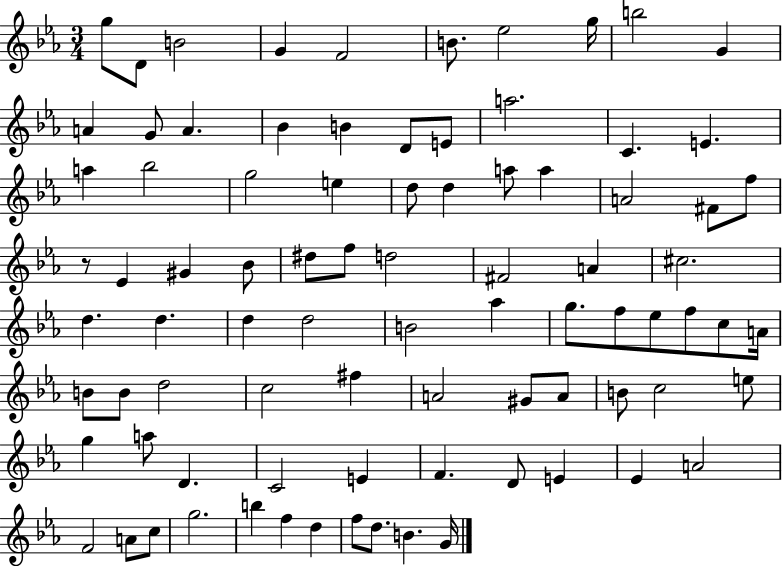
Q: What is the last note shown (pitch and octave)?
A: G4